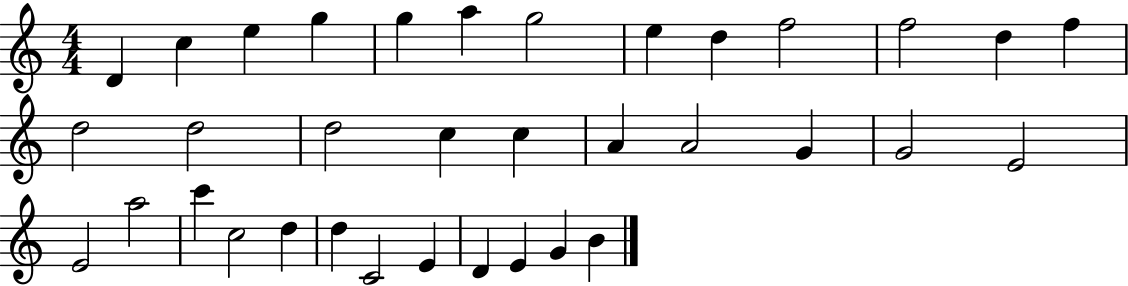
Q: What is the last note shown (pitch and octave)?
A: B4